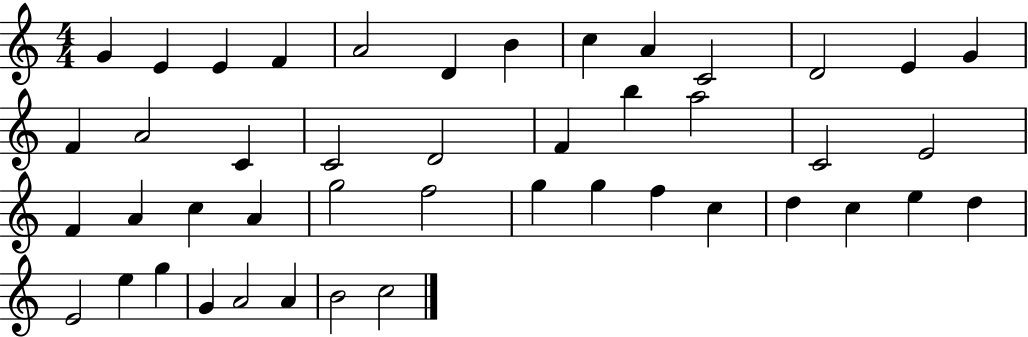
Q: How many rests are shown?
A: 0